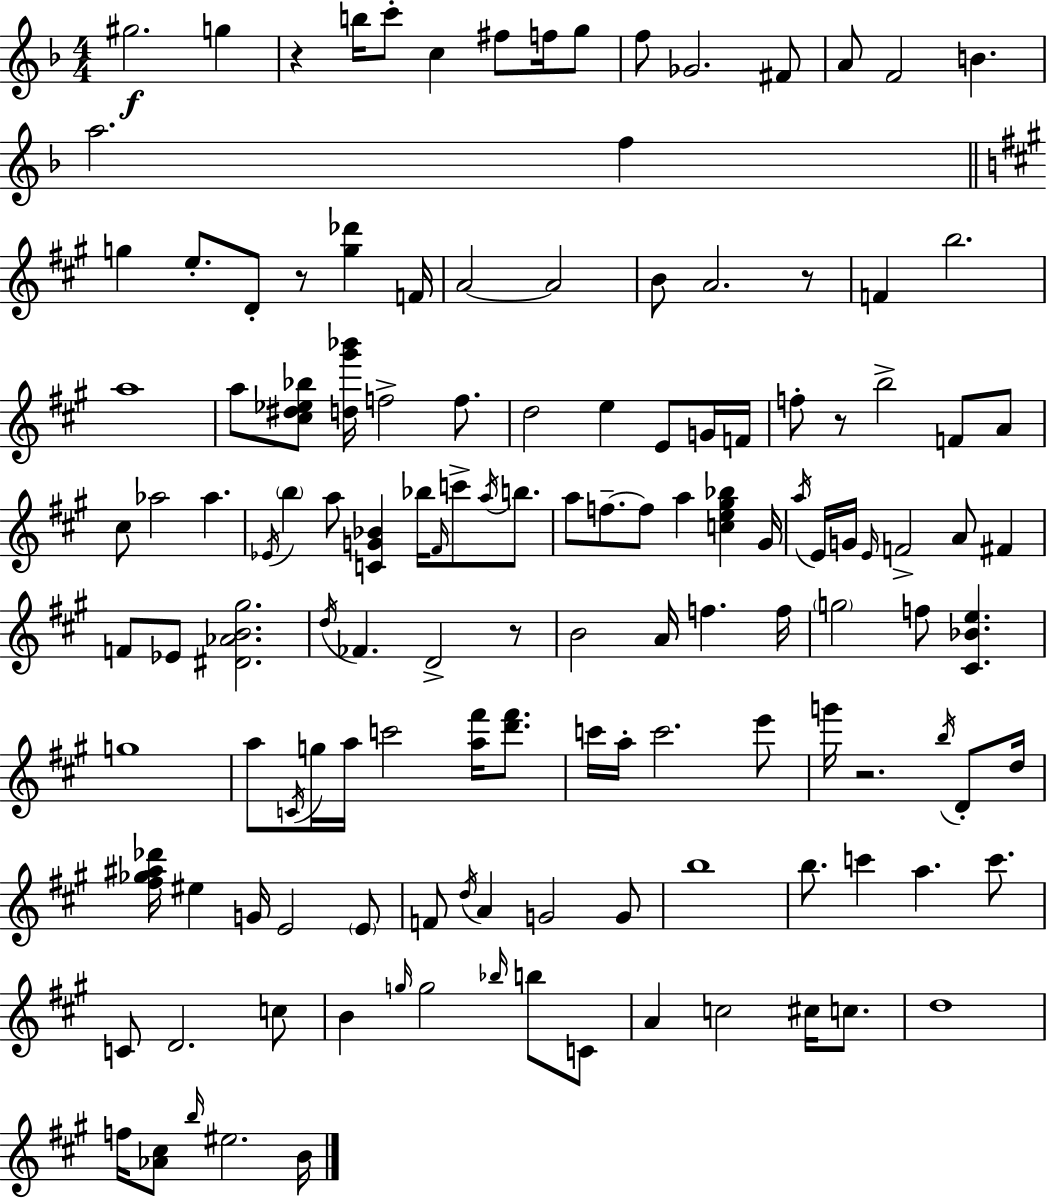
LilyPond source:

{
  \clef treble
  \numericTimeSignature
  \time 4/4
  \key f \major
  gis''2.\f g''4 | r4 b''16 c'''8-. c''4 fis''8 f''16 g''8 | f''8 ges'2. fis'8 | a'8 f'2 b'4. | \break a''2. f''4 | \bar "||" \break \key a \major g''4 e''8.-. d'8-. r8 <g'' des'''>4 f'16 | a'2~ a'2 | b'8 a'2. r8 | f'4 b''2. | \break a''1 | a''8 <cis'' dis'' ees'' bes''>8 <d'' gis''' bes'''>16 f''2-> f''8. | d''2 e''4 e'8 g'16 f'16 | f''8-. r8 b''2-> f'8 a'8 | \break cis''8 aes''2 aes''4. | \acciaccatura { ees'16 } \parenthesize b''4 a''8 <c' g' bes'>4 bes''16 \grace { fis'16 } c'''8-> \acciaccatura { a''16 } b''8. | a''8 f''8.--~ f''8 a''4 <c'' e'' gis'' bes''>4 gis'16 | \acciaccatura { a''16 } e'16 g'16 \grace { e'16 } f'2-> a'8 fis'4 | \break f'8 ees'8 <dis' aes' b' gis''>2. | \acciaccatura { d''16 } fes'4. d'2-> r8 | b'2 a'16 f''4. f''16 | \parenthesize g''2 f''8 <cis' bes' e''>4. | \break g''1 | a''8 \acciaccatura { c'16 } g''16 a''16 c'''2 <a'' fis'''>16 <d''' fis'''>8. | c'''16 a''16-. c'''2. e'''8 | g'''16 r2. \acciaccatura { b''16 } d'8-. d''16 | \break <fis'' ges'' ais'' des'''>16 eis''4 g'16 e'2 \parenthesize e'8 | f'8 \acciaccatura { d''16 } a'4 g'2 g'8 | b''1 | b''8. c'''4 a''4. c'''8. | \break c'8 d'2. c''8 | b'4 \grace { g''16 } g''2 \grace { bes''16 } b''8 c'8 | a'4 c''2 cis''16 c''8. | d''1 | \break f''16 <aes' cis''>8 \grace { b''16 } eis''2. b'16 | \bar "|."
}